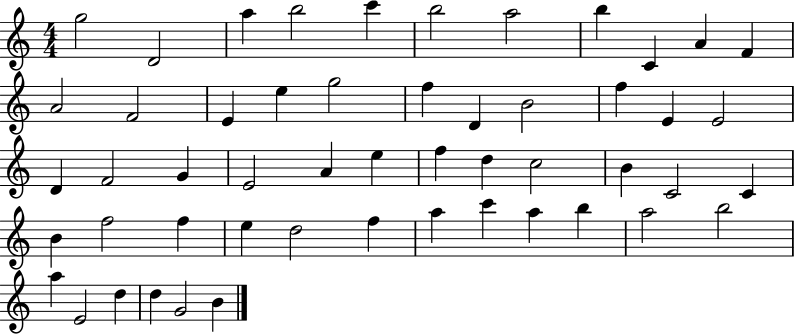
X:1
T:
M:4/4
L:1/8
K:C
g4 D4 | a2 b4 c'2 | b4 a4 | b2 C2 A2 F2 |
A4 F4 | E2 e2 g4 | f2 D2 B4 | f2 E2 E4 |
D2 F4 G2 | E4 A2 e2 | f2 d2 c4 | B2 C4 C2 |
B2 f4 f2 | e2 d4 f2 | a2 c'2 a2 b2 | a4 b4 |
a2 E4 d2 | d2 G4 B2 |]